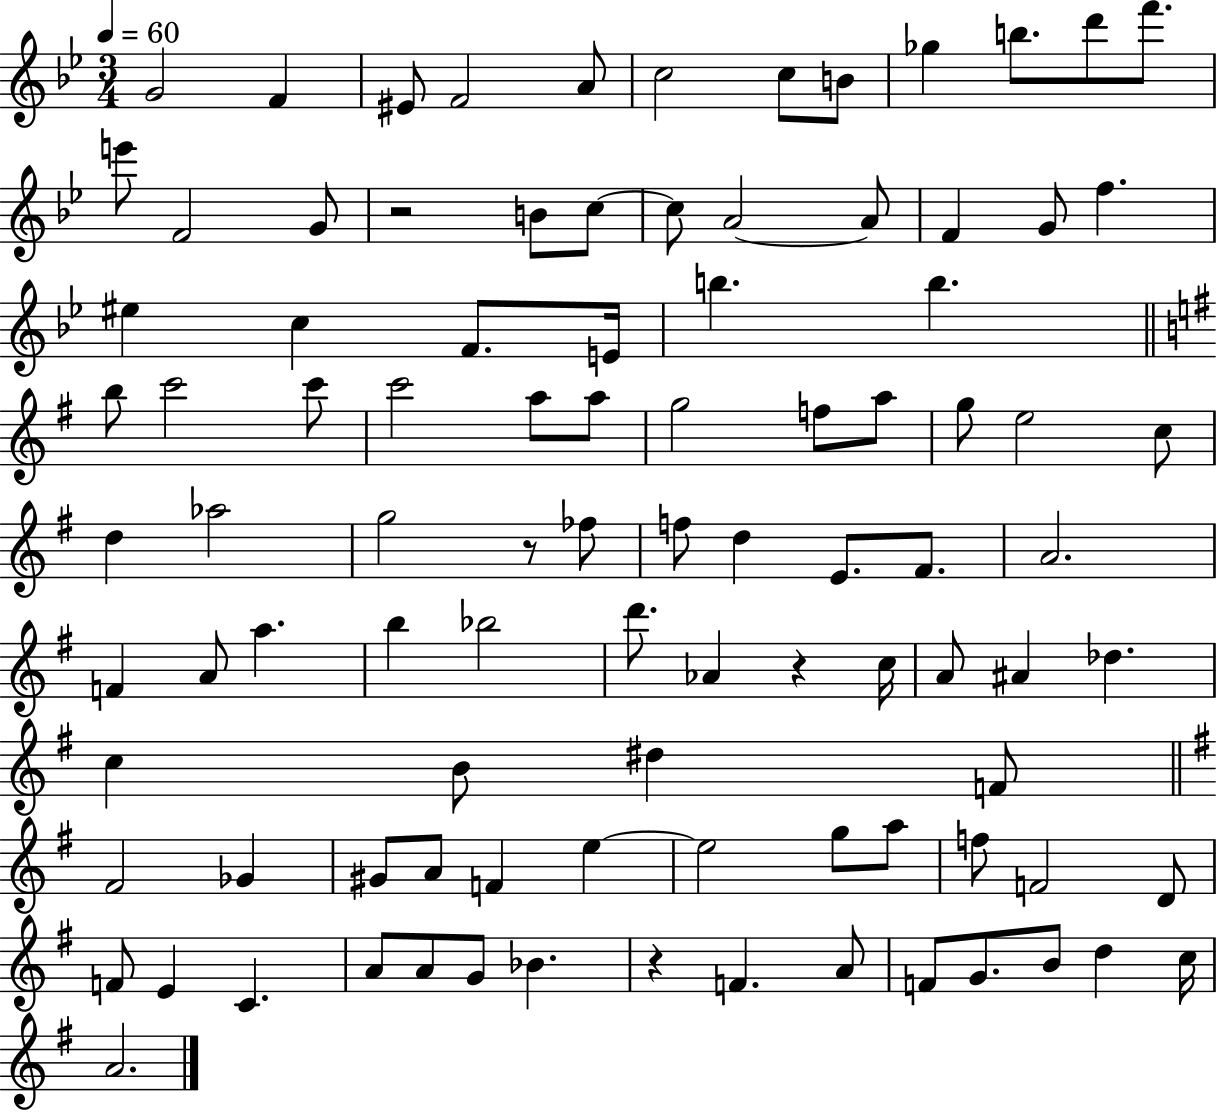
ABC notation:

X:1
T:
M:3/4
L:1/8
Q:1/4=60
K:Bb
G4 F2 | ^E F4 A | c4 c =B | _g2 =b3/2 d' f'3/2 |
=e' F4 G | z4 =B c- | c A4- A | F2 G f3 |
^e2 c2 F3/2 =E/2 | =b3 =b3 ||
K:G
b c'4 c' | c'4 a a | g4 =f a | g e4 c |
d2 _a4 | g4 z _f | =f d2 E3/2 ^F3/2 | A6 |
=F2 A a3 | b2 _b4 | d'3/2 _A2 z2 c/2 | A ^A2 _d3 |
c2 B ^d2 =F ||
K:G
F4 _G2 | ^G A =F2 e2- | e4 g a | =f =F4 D |
=F E2 C3 | A A G _B3 | z2 =F3 A | =F G3/2 B d2 c/2 |
A6 |]